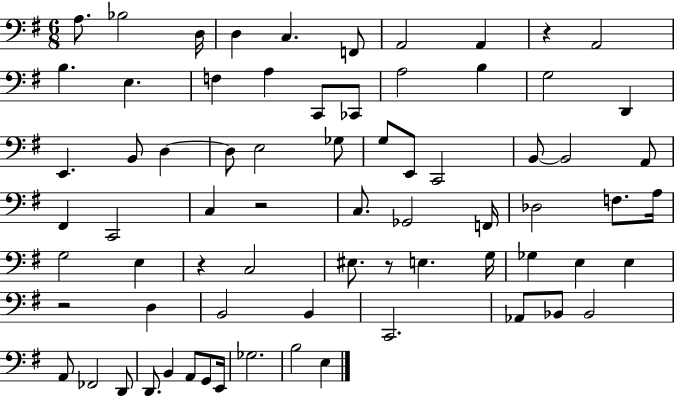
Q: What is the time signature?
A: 6/8